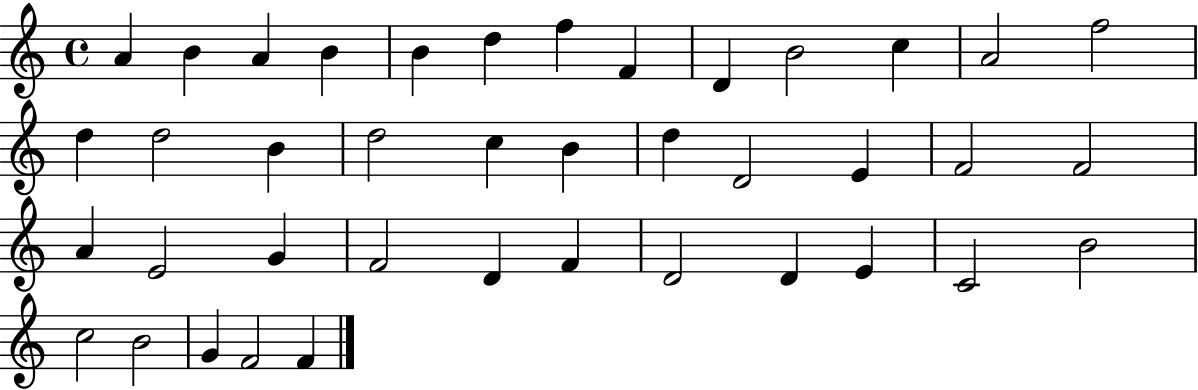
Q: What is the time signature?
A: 4/4